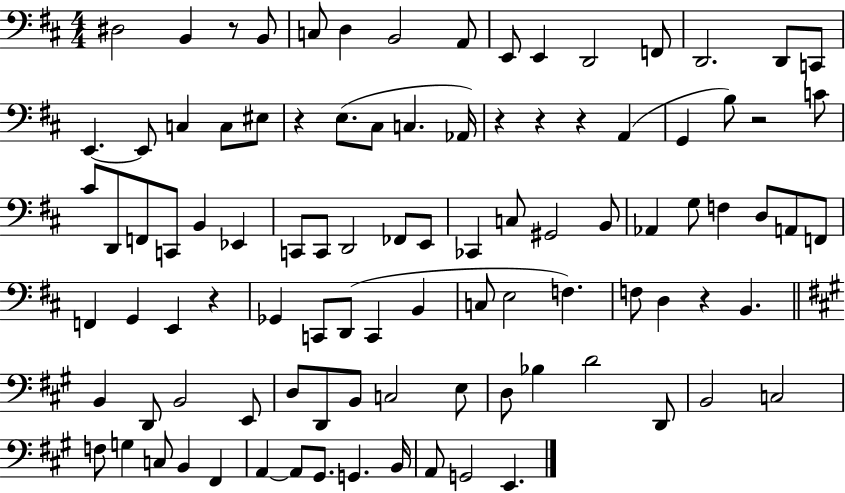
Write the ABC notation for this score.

X:1
T:
M:4/4
L:1/8
K:D clef=bass
^D,4 B,,2 z B,, | =C, D,2 B,,4 A,, | E,, E,,2 D,,4 =F,, | D,,6 D,, =C,, |
E,,3- E,, =C,2 =C, ^E, | z2 (E,3/2 C, =C,3 _A,,/2) | z2 z2 z2 (A,,2 | G,,2 B,) z4 =C |
C D,, =F,, =C,, B,,2 _E,,2 | =C,, =C,, D,,4 _F,, E,, | _C,,2 =C, ^G,,4 B,, | _A,,2 G, =F,2 D, =A,, =F,, |
=F,,2 G,,2 E,,2 z2 | _G,,2 =C,, (D,, =C,,2 B,,2 | =C, E,4 =F,3) | =F, D,2 z2 B,,3 ||
K:A clef=bass
B,,2 D,, B,,4 E,, | D, D,, B,, =C,4 E, | D, _B,2 D4 D,, | B,,4 =C,4 |
=F, =G,2 =C, B,,2 ^F,,2 | A,,2- A,, G,,3/2 =G,,3 B,,/2 | A,, =G,,4 E,,3 |]